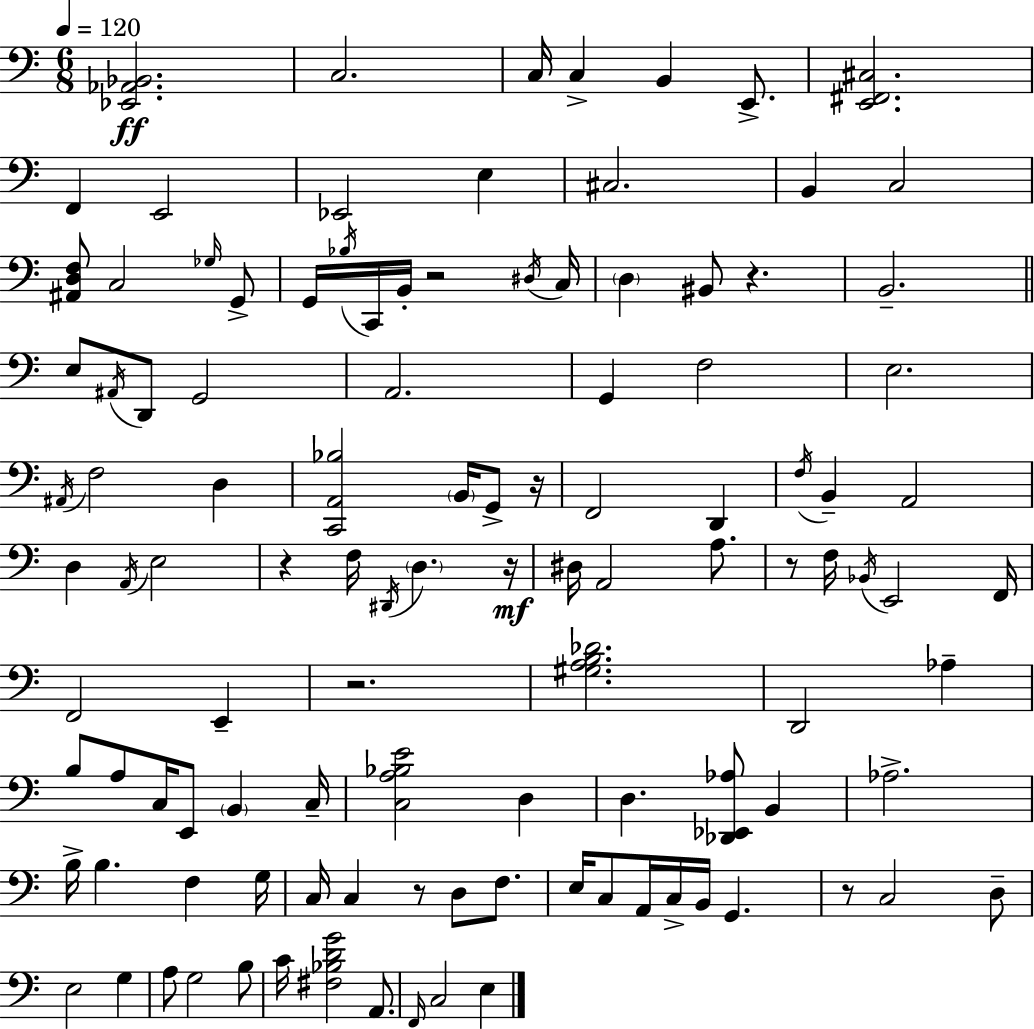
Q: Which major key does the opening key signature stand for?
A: C major